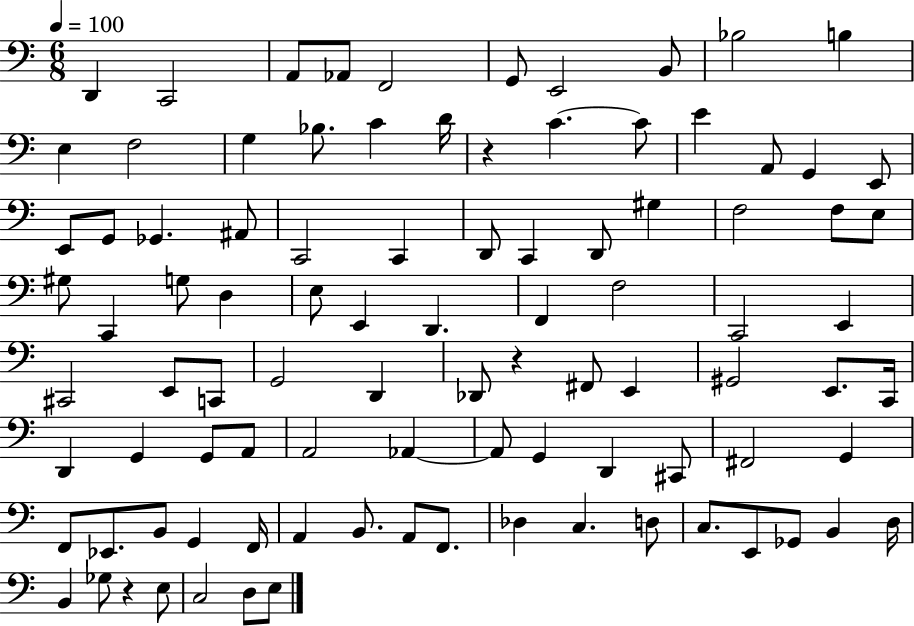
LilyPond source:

{
  \clef bass
  \numericTimeSignature
  \time 6/8
  \key c \major
  \tempo 4 = 100
  d,4 c,2 | a,8 aes,8 f,2 | g,8 e,2 b,8 | bes2 b4 | \break e4 f2 | g4 bes8. c'4 d'16 | r4 c'4.~ c'8 | e'4 a,8 g,4 e,8 | \break e,8 g,8 ges,4. ais,8 | c,2 c,4 | d,8 c,4 d,8 gis4 | f2 f8 e8 | \break gis8 c,4 g8 d4 | e8 e,4 d,4. | f,4 f2 | c,2 e,4 | \break cis,2 e,8 c,8 | g,2 d,4 | des,8 r4 fis,8 e,4 | gis,2 e,8. c,16 | \break d,4 g,4 g,8 a,8 | a,2 aes,4~ | aes,8 g,4 d,4 cis,8 | fis,2 g,4 | \break f,8 ees,8. b,8 g,4 f,16 | a,4 b,8. a,8 f,8. | des4 c4. d8 | c8. e,8 ges,8 b,4 d16 | \break b,4 ges8 r4 e8 | c2 d8 e8 | \bar "|."
}